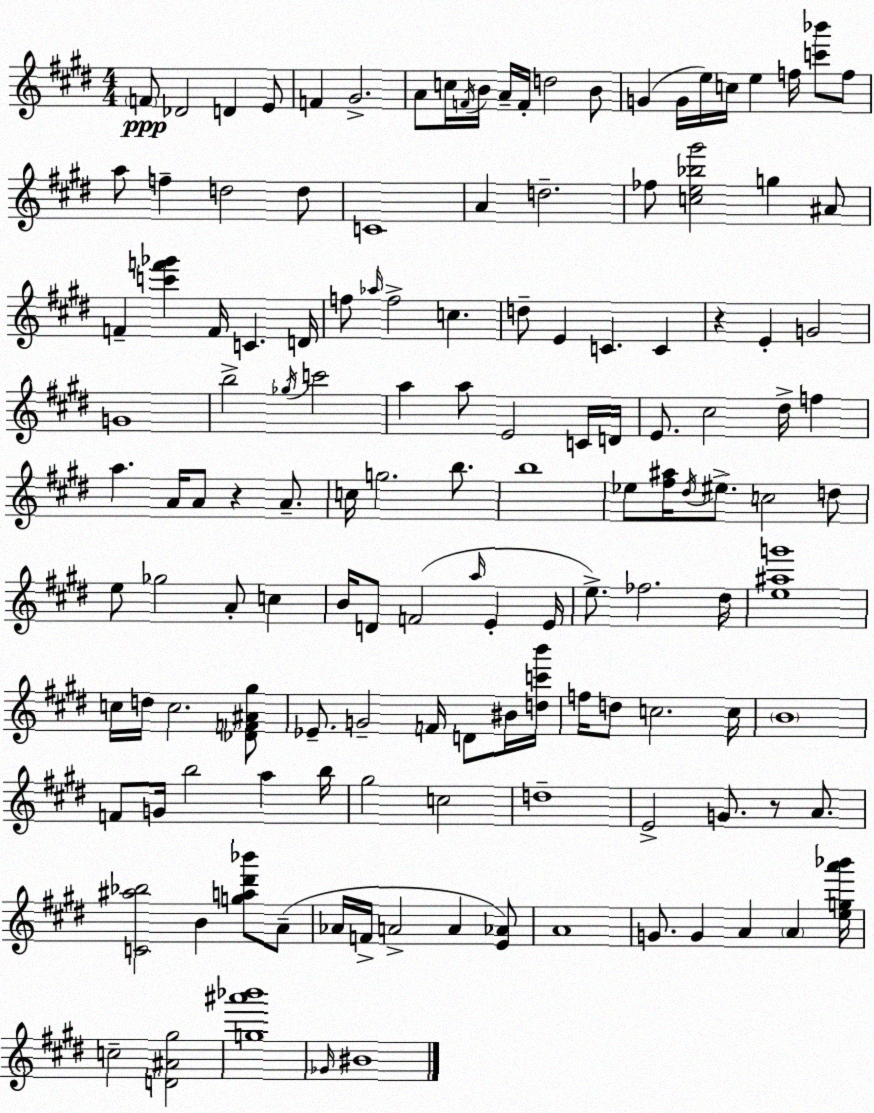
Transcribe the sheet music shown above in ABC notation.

X:1
T:
M:4/4
L:1/8
K:E
!ppp!=F _D4 =D2 E | =F2 !accent!G6 | A =c/2 {/=F/2} B/2 !tenuto!A/2 .=F/2 =d4 B | (=G2 =G/2 e/2) =c/2 e2 =f/2 [=c'_b'] =f |
a !tenuto!=f2 =d4 =d | =C8 | A2 !tenuto!=d6 | _f [=ce_bg']4 =g2 ^A |
!tenuto!=F2 [=c'=f'_g']2 =F/2 =C3 =D/2 | =f {_a/2} !accent!=f4 =c3 | !tenuto!=d E2 =C3 =C2 | z2 .E2 =G4 |
=G8 | !accent!b4 {/_g/2} =c'4 | a2 a E4 =C/2 =D/2 | E3/2 c4 !accent!d/2 =f2 |
a3 A/2 A z2 !tenuto!A3/2 | =c/2 =g6 b3/2 | b8 | _e [f^a]/2 {/d/2} !accent!^e3/2 =c4 =d |
e _g4 .A =c2 | B/2 =D (=F4 {a/2} .E2 E/2 | !accent!e3/2) _f6 d/2 | [e^a=g']8 |
=c/2 =d/2 =c6 [_D=F^Ag] | !tenuto!_E3/2 !tenuto!=G4 =F/2 =D ^B/2 [=d=c'=b']/2 | =f/2 =d =c6 =c/2 | B8 |
=F =G/2 b4 a2 b/2 | g4 =c4 | !tenuto!=d8 | !accent!E4 =G3/2 z A3/2 |
[=C^a_b]4 =B2 [=g=ad'_b'] (!tenuto!=A | _A/2 !accent!=F/2 !accent!=A4 =A2 [E_A]) | A8 | =G3/2 =G2 A2 A2 [e=ga'_b']/2 |
!tenuto!=c4 [=D^Ag]4 | [=g^a'_b']8 | {_G/2} ^B8 |]